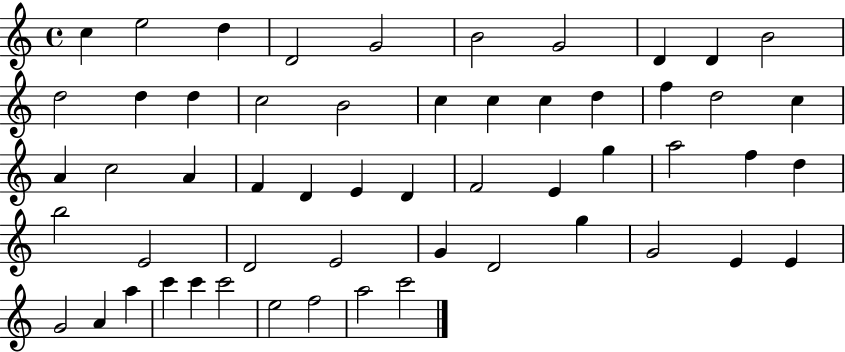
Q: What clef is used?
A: treble